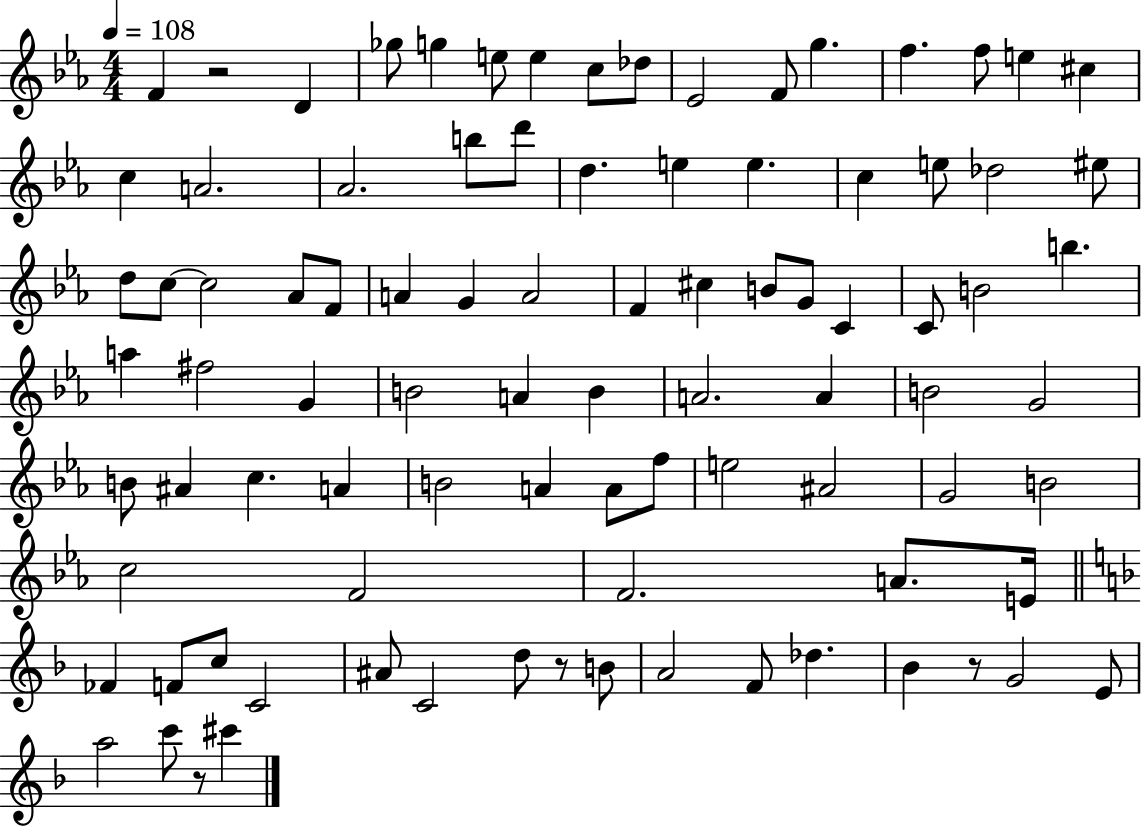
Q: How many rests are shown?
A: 4